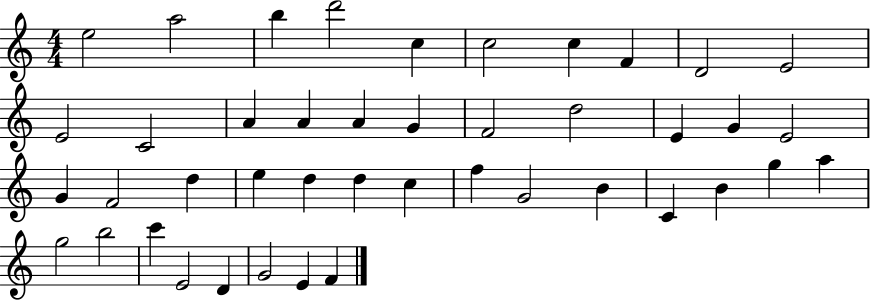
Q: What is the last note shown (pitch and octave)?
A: F4